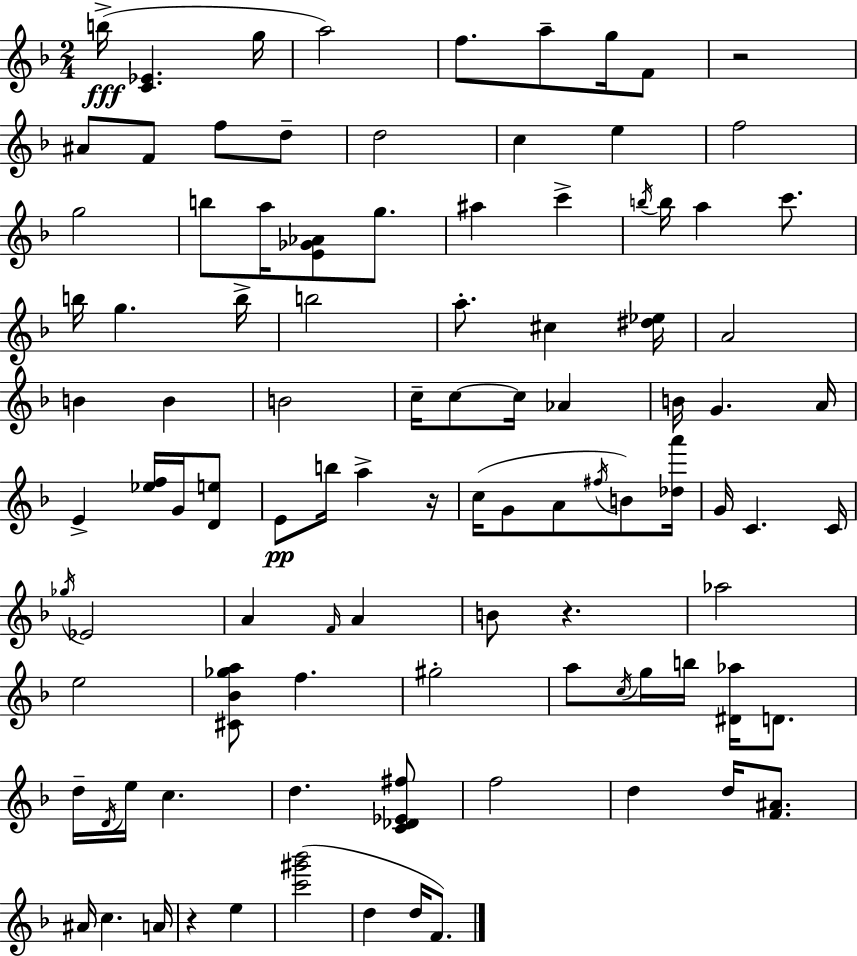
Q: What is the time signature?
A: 2/4